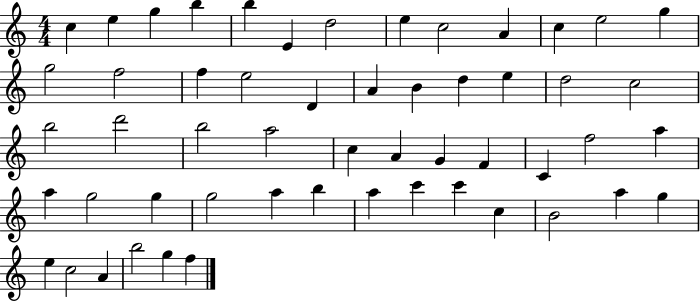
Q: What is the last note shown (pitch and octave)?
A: F5